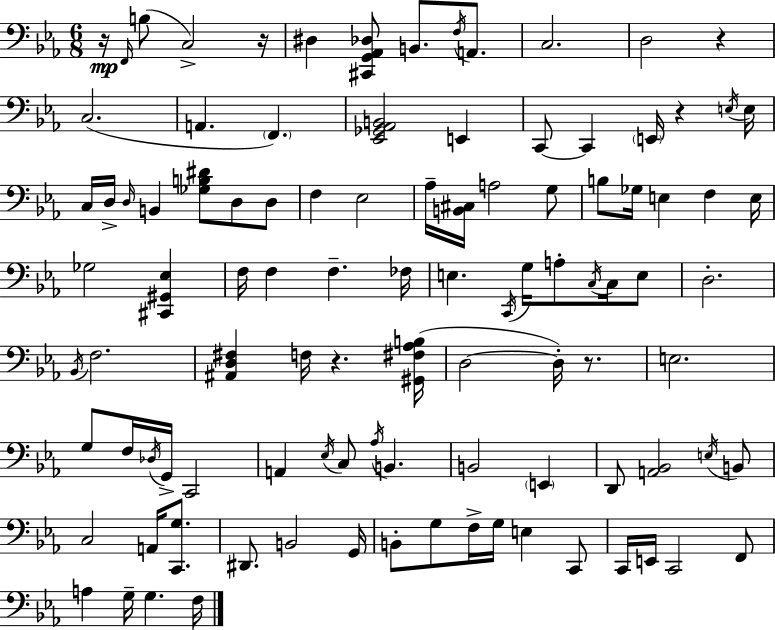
R/s {F2/s} B3/e C3/h R/s D#3/q [C#2,G2,Ab2,Db3]/e B2/e. {F3/s} A2/e. C3/h. D3/h R/q C3/h. A2/q. F2/q. [Eb2,Gb2,Ab2,B2]/h E2/q C2/e C2/q E2/s R/q {E3/s} E3/s C3/s D3/s {D3/s} B2/q [Gb3,B3,D#4]/e D3/e D3/e F3/q Eb3/h Ab3/s [B2,C#3]/s A3/h G3/e B3/e Gb3/s E3/q F3/q E3/s Gb3/h [C#2,G#2,Eb3]/q F3/s F3/q F3/q. Fb3/s E3/q. {C2/s} G3/s A3/e {C3/s} C3/s E3/e D3/h. {Bb2/s} F3/h. [A#2,D3,F#3]/q F3/s R/q. [G#2,F#3,Ab3,B3]/s D3/h D3/s R/e. E3/h. G3/e F3/s {Db3/s} G2/s C2/h A2/q {Eb3/s} C3/e {Ab3/s} B2/q. B2/h E2/q D2/e [A2,Bb2]/h {E3/s} B2/e C3/h A2/s [C2,G3]/e. D#2/e. B2/h G2/s B2/e G3/e F3/s G3/s E3/q C2/e C2/s E2/s C2/h F2/e A3/q G3/s G3/q. F3/s